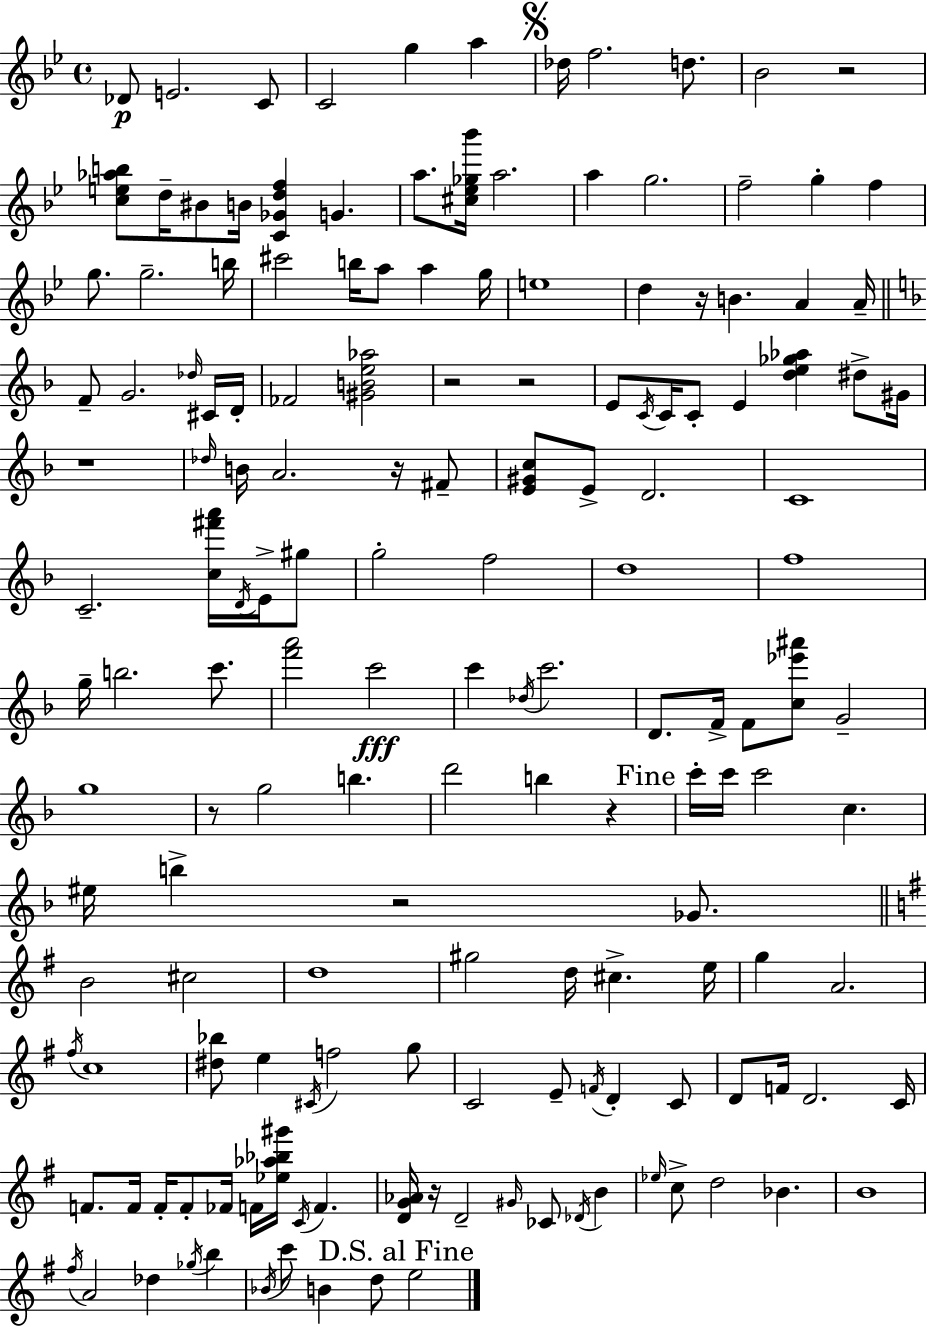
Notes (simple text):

Db4/e E4/h. C4/e C4/h G5/q A5/q Db5/s F5/h. D5/e. Bb4/h R/h [C5,E5,Ab5,B5]/e D5/s B#4/e B4/s [C4,Gb4,D5,F5]/q G4/q. A5/e. [C#5,Eb5,Gb5,Bb6]/s A5/h. A5/q G5/h. F5/h G5/q F5/q G5/e. G5/h. B5/s C#6/h B5/s A5/e A5/q G5/s E5/w D5/q R/s B4/q. A4/q A4/s F4/e G4/h. {Db5/s} C#4/s D4/s Fb4/h [G#4,B4,E5,Ab5]/h R/h R/h E4/e {C4/s} C4/s C4/e E4/q [D5,E5,Gb5,Ab5]/q D#5/e G#4/s R/w {Db5/s} B4/s A4/h. R/s F#4/e [E4,G#4,C5]/e E4/e D4/h. C4/w C4/h. [C5,F#6,A6]/s {D4/s} E4/s G#5/e G5/h F5/h D5/w F5/w G5/s B5/h. C6/e. [F6,A6]/h C6/h C6/q {Db5/s} C6/h. D4/e. F4/s F4/e [C5,Eb6,A#6]/e G4/h G5/w R/e G5/h B5/q. D6/h B5/q R/q C6/s C6/s C6/h C5/q. E#5/s B5/q R/h Gb4/e. B4/h C#5/h D5/w G#5/h D5/s C#5/q. E5/s G5/q A4/h. {F#5/s} C5/w [D#5,Bb5]/e E5/q {C#4/s} F5/h G5/e C4/h E4/e {F4/s} D4/q C4/e D4/e F4/s D4/h. C4/s F4/e. F4/s F4/s F4/e Fb4/s F4/s [Eb5,Ab5,Bb5,G#6]/s {C4/s} F4/q. [D4,G4,Ab4]/s R/s D4/h {G#4/s} Cb4/e {Db4/s} B4/q {Eb5/s} C5/e D5/h Bb4/q. B4/w {F#5/s} A4/h Db5/q {Gb5/s} B5/q {Bb4/s} C6/e B4/q D5/e E5/h